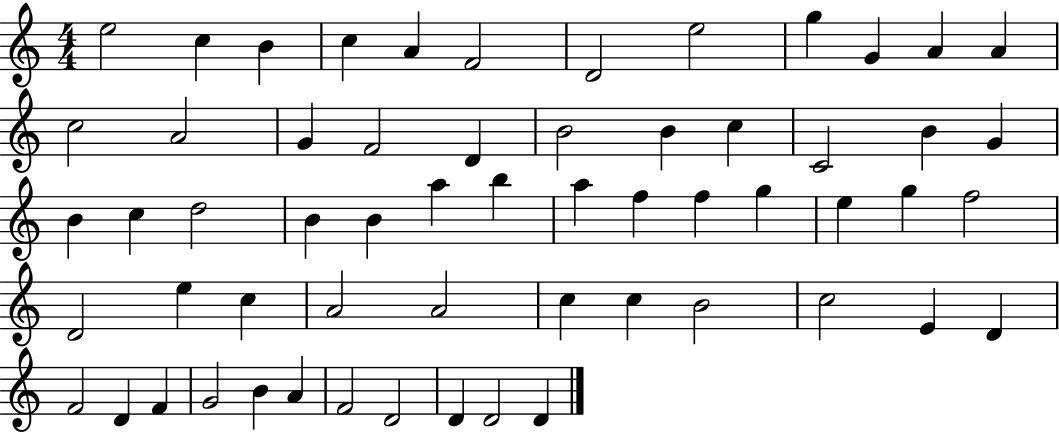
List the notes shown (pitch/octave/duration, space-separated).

E5/h C5/q B4/q C5/q A4/q F4/h D4/h E5/h G5/q G4/q A4/q A4/q C5/h A4/h G4/q F4/h D4/q B4/h B4/q C5/q C4/h B4/q G4/q B4/q C5/q D5/h B4/q B4/q A5/q B5/q A5/q F5/q F5/q G5/q E5/q G5/q F5/h D4/h E5/q C5/q A4/h A4/h C5/q C5/q B4/h C5/h E4/q D4/q F4/h D4/q F4/q G4/h B4/q A4/q F4/h D4/h D4/q D4/h D4/q